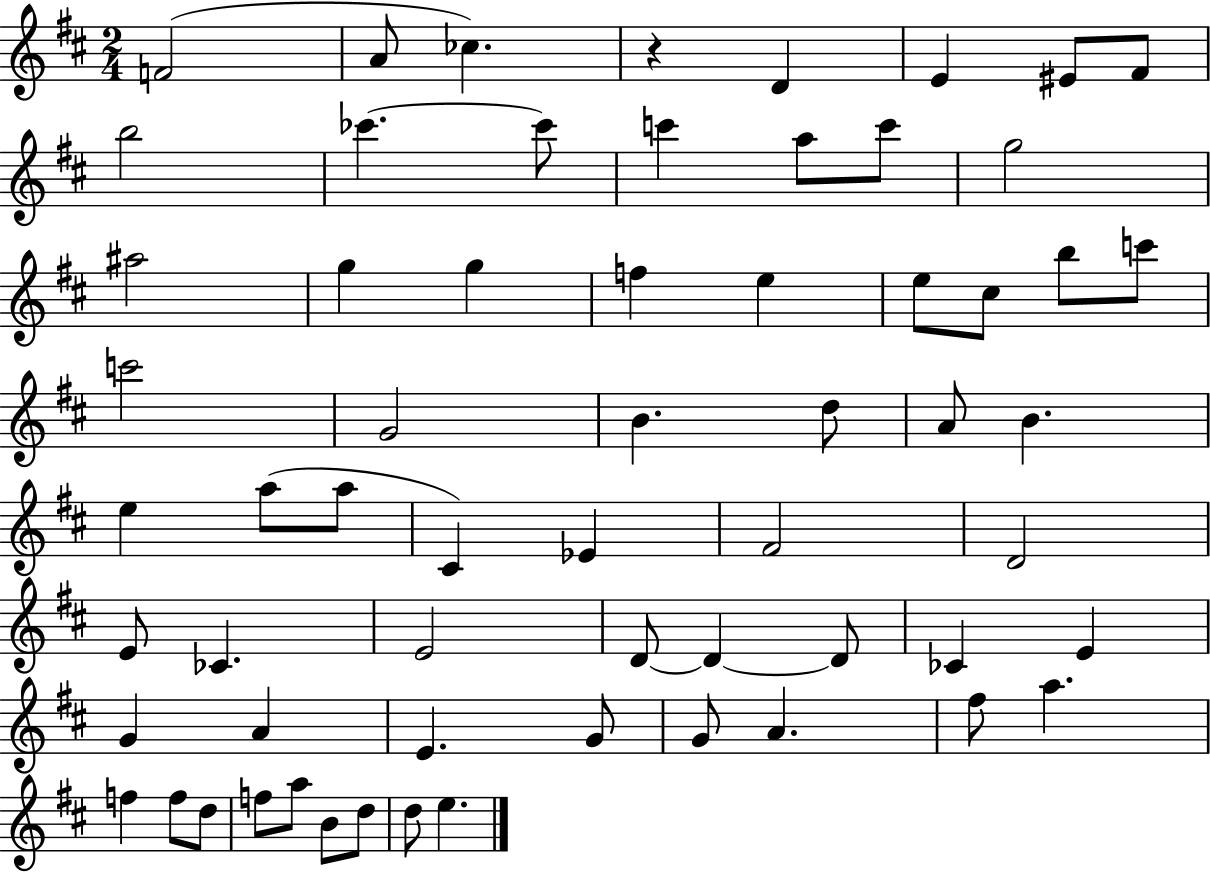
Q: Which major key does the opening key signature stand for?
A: D major